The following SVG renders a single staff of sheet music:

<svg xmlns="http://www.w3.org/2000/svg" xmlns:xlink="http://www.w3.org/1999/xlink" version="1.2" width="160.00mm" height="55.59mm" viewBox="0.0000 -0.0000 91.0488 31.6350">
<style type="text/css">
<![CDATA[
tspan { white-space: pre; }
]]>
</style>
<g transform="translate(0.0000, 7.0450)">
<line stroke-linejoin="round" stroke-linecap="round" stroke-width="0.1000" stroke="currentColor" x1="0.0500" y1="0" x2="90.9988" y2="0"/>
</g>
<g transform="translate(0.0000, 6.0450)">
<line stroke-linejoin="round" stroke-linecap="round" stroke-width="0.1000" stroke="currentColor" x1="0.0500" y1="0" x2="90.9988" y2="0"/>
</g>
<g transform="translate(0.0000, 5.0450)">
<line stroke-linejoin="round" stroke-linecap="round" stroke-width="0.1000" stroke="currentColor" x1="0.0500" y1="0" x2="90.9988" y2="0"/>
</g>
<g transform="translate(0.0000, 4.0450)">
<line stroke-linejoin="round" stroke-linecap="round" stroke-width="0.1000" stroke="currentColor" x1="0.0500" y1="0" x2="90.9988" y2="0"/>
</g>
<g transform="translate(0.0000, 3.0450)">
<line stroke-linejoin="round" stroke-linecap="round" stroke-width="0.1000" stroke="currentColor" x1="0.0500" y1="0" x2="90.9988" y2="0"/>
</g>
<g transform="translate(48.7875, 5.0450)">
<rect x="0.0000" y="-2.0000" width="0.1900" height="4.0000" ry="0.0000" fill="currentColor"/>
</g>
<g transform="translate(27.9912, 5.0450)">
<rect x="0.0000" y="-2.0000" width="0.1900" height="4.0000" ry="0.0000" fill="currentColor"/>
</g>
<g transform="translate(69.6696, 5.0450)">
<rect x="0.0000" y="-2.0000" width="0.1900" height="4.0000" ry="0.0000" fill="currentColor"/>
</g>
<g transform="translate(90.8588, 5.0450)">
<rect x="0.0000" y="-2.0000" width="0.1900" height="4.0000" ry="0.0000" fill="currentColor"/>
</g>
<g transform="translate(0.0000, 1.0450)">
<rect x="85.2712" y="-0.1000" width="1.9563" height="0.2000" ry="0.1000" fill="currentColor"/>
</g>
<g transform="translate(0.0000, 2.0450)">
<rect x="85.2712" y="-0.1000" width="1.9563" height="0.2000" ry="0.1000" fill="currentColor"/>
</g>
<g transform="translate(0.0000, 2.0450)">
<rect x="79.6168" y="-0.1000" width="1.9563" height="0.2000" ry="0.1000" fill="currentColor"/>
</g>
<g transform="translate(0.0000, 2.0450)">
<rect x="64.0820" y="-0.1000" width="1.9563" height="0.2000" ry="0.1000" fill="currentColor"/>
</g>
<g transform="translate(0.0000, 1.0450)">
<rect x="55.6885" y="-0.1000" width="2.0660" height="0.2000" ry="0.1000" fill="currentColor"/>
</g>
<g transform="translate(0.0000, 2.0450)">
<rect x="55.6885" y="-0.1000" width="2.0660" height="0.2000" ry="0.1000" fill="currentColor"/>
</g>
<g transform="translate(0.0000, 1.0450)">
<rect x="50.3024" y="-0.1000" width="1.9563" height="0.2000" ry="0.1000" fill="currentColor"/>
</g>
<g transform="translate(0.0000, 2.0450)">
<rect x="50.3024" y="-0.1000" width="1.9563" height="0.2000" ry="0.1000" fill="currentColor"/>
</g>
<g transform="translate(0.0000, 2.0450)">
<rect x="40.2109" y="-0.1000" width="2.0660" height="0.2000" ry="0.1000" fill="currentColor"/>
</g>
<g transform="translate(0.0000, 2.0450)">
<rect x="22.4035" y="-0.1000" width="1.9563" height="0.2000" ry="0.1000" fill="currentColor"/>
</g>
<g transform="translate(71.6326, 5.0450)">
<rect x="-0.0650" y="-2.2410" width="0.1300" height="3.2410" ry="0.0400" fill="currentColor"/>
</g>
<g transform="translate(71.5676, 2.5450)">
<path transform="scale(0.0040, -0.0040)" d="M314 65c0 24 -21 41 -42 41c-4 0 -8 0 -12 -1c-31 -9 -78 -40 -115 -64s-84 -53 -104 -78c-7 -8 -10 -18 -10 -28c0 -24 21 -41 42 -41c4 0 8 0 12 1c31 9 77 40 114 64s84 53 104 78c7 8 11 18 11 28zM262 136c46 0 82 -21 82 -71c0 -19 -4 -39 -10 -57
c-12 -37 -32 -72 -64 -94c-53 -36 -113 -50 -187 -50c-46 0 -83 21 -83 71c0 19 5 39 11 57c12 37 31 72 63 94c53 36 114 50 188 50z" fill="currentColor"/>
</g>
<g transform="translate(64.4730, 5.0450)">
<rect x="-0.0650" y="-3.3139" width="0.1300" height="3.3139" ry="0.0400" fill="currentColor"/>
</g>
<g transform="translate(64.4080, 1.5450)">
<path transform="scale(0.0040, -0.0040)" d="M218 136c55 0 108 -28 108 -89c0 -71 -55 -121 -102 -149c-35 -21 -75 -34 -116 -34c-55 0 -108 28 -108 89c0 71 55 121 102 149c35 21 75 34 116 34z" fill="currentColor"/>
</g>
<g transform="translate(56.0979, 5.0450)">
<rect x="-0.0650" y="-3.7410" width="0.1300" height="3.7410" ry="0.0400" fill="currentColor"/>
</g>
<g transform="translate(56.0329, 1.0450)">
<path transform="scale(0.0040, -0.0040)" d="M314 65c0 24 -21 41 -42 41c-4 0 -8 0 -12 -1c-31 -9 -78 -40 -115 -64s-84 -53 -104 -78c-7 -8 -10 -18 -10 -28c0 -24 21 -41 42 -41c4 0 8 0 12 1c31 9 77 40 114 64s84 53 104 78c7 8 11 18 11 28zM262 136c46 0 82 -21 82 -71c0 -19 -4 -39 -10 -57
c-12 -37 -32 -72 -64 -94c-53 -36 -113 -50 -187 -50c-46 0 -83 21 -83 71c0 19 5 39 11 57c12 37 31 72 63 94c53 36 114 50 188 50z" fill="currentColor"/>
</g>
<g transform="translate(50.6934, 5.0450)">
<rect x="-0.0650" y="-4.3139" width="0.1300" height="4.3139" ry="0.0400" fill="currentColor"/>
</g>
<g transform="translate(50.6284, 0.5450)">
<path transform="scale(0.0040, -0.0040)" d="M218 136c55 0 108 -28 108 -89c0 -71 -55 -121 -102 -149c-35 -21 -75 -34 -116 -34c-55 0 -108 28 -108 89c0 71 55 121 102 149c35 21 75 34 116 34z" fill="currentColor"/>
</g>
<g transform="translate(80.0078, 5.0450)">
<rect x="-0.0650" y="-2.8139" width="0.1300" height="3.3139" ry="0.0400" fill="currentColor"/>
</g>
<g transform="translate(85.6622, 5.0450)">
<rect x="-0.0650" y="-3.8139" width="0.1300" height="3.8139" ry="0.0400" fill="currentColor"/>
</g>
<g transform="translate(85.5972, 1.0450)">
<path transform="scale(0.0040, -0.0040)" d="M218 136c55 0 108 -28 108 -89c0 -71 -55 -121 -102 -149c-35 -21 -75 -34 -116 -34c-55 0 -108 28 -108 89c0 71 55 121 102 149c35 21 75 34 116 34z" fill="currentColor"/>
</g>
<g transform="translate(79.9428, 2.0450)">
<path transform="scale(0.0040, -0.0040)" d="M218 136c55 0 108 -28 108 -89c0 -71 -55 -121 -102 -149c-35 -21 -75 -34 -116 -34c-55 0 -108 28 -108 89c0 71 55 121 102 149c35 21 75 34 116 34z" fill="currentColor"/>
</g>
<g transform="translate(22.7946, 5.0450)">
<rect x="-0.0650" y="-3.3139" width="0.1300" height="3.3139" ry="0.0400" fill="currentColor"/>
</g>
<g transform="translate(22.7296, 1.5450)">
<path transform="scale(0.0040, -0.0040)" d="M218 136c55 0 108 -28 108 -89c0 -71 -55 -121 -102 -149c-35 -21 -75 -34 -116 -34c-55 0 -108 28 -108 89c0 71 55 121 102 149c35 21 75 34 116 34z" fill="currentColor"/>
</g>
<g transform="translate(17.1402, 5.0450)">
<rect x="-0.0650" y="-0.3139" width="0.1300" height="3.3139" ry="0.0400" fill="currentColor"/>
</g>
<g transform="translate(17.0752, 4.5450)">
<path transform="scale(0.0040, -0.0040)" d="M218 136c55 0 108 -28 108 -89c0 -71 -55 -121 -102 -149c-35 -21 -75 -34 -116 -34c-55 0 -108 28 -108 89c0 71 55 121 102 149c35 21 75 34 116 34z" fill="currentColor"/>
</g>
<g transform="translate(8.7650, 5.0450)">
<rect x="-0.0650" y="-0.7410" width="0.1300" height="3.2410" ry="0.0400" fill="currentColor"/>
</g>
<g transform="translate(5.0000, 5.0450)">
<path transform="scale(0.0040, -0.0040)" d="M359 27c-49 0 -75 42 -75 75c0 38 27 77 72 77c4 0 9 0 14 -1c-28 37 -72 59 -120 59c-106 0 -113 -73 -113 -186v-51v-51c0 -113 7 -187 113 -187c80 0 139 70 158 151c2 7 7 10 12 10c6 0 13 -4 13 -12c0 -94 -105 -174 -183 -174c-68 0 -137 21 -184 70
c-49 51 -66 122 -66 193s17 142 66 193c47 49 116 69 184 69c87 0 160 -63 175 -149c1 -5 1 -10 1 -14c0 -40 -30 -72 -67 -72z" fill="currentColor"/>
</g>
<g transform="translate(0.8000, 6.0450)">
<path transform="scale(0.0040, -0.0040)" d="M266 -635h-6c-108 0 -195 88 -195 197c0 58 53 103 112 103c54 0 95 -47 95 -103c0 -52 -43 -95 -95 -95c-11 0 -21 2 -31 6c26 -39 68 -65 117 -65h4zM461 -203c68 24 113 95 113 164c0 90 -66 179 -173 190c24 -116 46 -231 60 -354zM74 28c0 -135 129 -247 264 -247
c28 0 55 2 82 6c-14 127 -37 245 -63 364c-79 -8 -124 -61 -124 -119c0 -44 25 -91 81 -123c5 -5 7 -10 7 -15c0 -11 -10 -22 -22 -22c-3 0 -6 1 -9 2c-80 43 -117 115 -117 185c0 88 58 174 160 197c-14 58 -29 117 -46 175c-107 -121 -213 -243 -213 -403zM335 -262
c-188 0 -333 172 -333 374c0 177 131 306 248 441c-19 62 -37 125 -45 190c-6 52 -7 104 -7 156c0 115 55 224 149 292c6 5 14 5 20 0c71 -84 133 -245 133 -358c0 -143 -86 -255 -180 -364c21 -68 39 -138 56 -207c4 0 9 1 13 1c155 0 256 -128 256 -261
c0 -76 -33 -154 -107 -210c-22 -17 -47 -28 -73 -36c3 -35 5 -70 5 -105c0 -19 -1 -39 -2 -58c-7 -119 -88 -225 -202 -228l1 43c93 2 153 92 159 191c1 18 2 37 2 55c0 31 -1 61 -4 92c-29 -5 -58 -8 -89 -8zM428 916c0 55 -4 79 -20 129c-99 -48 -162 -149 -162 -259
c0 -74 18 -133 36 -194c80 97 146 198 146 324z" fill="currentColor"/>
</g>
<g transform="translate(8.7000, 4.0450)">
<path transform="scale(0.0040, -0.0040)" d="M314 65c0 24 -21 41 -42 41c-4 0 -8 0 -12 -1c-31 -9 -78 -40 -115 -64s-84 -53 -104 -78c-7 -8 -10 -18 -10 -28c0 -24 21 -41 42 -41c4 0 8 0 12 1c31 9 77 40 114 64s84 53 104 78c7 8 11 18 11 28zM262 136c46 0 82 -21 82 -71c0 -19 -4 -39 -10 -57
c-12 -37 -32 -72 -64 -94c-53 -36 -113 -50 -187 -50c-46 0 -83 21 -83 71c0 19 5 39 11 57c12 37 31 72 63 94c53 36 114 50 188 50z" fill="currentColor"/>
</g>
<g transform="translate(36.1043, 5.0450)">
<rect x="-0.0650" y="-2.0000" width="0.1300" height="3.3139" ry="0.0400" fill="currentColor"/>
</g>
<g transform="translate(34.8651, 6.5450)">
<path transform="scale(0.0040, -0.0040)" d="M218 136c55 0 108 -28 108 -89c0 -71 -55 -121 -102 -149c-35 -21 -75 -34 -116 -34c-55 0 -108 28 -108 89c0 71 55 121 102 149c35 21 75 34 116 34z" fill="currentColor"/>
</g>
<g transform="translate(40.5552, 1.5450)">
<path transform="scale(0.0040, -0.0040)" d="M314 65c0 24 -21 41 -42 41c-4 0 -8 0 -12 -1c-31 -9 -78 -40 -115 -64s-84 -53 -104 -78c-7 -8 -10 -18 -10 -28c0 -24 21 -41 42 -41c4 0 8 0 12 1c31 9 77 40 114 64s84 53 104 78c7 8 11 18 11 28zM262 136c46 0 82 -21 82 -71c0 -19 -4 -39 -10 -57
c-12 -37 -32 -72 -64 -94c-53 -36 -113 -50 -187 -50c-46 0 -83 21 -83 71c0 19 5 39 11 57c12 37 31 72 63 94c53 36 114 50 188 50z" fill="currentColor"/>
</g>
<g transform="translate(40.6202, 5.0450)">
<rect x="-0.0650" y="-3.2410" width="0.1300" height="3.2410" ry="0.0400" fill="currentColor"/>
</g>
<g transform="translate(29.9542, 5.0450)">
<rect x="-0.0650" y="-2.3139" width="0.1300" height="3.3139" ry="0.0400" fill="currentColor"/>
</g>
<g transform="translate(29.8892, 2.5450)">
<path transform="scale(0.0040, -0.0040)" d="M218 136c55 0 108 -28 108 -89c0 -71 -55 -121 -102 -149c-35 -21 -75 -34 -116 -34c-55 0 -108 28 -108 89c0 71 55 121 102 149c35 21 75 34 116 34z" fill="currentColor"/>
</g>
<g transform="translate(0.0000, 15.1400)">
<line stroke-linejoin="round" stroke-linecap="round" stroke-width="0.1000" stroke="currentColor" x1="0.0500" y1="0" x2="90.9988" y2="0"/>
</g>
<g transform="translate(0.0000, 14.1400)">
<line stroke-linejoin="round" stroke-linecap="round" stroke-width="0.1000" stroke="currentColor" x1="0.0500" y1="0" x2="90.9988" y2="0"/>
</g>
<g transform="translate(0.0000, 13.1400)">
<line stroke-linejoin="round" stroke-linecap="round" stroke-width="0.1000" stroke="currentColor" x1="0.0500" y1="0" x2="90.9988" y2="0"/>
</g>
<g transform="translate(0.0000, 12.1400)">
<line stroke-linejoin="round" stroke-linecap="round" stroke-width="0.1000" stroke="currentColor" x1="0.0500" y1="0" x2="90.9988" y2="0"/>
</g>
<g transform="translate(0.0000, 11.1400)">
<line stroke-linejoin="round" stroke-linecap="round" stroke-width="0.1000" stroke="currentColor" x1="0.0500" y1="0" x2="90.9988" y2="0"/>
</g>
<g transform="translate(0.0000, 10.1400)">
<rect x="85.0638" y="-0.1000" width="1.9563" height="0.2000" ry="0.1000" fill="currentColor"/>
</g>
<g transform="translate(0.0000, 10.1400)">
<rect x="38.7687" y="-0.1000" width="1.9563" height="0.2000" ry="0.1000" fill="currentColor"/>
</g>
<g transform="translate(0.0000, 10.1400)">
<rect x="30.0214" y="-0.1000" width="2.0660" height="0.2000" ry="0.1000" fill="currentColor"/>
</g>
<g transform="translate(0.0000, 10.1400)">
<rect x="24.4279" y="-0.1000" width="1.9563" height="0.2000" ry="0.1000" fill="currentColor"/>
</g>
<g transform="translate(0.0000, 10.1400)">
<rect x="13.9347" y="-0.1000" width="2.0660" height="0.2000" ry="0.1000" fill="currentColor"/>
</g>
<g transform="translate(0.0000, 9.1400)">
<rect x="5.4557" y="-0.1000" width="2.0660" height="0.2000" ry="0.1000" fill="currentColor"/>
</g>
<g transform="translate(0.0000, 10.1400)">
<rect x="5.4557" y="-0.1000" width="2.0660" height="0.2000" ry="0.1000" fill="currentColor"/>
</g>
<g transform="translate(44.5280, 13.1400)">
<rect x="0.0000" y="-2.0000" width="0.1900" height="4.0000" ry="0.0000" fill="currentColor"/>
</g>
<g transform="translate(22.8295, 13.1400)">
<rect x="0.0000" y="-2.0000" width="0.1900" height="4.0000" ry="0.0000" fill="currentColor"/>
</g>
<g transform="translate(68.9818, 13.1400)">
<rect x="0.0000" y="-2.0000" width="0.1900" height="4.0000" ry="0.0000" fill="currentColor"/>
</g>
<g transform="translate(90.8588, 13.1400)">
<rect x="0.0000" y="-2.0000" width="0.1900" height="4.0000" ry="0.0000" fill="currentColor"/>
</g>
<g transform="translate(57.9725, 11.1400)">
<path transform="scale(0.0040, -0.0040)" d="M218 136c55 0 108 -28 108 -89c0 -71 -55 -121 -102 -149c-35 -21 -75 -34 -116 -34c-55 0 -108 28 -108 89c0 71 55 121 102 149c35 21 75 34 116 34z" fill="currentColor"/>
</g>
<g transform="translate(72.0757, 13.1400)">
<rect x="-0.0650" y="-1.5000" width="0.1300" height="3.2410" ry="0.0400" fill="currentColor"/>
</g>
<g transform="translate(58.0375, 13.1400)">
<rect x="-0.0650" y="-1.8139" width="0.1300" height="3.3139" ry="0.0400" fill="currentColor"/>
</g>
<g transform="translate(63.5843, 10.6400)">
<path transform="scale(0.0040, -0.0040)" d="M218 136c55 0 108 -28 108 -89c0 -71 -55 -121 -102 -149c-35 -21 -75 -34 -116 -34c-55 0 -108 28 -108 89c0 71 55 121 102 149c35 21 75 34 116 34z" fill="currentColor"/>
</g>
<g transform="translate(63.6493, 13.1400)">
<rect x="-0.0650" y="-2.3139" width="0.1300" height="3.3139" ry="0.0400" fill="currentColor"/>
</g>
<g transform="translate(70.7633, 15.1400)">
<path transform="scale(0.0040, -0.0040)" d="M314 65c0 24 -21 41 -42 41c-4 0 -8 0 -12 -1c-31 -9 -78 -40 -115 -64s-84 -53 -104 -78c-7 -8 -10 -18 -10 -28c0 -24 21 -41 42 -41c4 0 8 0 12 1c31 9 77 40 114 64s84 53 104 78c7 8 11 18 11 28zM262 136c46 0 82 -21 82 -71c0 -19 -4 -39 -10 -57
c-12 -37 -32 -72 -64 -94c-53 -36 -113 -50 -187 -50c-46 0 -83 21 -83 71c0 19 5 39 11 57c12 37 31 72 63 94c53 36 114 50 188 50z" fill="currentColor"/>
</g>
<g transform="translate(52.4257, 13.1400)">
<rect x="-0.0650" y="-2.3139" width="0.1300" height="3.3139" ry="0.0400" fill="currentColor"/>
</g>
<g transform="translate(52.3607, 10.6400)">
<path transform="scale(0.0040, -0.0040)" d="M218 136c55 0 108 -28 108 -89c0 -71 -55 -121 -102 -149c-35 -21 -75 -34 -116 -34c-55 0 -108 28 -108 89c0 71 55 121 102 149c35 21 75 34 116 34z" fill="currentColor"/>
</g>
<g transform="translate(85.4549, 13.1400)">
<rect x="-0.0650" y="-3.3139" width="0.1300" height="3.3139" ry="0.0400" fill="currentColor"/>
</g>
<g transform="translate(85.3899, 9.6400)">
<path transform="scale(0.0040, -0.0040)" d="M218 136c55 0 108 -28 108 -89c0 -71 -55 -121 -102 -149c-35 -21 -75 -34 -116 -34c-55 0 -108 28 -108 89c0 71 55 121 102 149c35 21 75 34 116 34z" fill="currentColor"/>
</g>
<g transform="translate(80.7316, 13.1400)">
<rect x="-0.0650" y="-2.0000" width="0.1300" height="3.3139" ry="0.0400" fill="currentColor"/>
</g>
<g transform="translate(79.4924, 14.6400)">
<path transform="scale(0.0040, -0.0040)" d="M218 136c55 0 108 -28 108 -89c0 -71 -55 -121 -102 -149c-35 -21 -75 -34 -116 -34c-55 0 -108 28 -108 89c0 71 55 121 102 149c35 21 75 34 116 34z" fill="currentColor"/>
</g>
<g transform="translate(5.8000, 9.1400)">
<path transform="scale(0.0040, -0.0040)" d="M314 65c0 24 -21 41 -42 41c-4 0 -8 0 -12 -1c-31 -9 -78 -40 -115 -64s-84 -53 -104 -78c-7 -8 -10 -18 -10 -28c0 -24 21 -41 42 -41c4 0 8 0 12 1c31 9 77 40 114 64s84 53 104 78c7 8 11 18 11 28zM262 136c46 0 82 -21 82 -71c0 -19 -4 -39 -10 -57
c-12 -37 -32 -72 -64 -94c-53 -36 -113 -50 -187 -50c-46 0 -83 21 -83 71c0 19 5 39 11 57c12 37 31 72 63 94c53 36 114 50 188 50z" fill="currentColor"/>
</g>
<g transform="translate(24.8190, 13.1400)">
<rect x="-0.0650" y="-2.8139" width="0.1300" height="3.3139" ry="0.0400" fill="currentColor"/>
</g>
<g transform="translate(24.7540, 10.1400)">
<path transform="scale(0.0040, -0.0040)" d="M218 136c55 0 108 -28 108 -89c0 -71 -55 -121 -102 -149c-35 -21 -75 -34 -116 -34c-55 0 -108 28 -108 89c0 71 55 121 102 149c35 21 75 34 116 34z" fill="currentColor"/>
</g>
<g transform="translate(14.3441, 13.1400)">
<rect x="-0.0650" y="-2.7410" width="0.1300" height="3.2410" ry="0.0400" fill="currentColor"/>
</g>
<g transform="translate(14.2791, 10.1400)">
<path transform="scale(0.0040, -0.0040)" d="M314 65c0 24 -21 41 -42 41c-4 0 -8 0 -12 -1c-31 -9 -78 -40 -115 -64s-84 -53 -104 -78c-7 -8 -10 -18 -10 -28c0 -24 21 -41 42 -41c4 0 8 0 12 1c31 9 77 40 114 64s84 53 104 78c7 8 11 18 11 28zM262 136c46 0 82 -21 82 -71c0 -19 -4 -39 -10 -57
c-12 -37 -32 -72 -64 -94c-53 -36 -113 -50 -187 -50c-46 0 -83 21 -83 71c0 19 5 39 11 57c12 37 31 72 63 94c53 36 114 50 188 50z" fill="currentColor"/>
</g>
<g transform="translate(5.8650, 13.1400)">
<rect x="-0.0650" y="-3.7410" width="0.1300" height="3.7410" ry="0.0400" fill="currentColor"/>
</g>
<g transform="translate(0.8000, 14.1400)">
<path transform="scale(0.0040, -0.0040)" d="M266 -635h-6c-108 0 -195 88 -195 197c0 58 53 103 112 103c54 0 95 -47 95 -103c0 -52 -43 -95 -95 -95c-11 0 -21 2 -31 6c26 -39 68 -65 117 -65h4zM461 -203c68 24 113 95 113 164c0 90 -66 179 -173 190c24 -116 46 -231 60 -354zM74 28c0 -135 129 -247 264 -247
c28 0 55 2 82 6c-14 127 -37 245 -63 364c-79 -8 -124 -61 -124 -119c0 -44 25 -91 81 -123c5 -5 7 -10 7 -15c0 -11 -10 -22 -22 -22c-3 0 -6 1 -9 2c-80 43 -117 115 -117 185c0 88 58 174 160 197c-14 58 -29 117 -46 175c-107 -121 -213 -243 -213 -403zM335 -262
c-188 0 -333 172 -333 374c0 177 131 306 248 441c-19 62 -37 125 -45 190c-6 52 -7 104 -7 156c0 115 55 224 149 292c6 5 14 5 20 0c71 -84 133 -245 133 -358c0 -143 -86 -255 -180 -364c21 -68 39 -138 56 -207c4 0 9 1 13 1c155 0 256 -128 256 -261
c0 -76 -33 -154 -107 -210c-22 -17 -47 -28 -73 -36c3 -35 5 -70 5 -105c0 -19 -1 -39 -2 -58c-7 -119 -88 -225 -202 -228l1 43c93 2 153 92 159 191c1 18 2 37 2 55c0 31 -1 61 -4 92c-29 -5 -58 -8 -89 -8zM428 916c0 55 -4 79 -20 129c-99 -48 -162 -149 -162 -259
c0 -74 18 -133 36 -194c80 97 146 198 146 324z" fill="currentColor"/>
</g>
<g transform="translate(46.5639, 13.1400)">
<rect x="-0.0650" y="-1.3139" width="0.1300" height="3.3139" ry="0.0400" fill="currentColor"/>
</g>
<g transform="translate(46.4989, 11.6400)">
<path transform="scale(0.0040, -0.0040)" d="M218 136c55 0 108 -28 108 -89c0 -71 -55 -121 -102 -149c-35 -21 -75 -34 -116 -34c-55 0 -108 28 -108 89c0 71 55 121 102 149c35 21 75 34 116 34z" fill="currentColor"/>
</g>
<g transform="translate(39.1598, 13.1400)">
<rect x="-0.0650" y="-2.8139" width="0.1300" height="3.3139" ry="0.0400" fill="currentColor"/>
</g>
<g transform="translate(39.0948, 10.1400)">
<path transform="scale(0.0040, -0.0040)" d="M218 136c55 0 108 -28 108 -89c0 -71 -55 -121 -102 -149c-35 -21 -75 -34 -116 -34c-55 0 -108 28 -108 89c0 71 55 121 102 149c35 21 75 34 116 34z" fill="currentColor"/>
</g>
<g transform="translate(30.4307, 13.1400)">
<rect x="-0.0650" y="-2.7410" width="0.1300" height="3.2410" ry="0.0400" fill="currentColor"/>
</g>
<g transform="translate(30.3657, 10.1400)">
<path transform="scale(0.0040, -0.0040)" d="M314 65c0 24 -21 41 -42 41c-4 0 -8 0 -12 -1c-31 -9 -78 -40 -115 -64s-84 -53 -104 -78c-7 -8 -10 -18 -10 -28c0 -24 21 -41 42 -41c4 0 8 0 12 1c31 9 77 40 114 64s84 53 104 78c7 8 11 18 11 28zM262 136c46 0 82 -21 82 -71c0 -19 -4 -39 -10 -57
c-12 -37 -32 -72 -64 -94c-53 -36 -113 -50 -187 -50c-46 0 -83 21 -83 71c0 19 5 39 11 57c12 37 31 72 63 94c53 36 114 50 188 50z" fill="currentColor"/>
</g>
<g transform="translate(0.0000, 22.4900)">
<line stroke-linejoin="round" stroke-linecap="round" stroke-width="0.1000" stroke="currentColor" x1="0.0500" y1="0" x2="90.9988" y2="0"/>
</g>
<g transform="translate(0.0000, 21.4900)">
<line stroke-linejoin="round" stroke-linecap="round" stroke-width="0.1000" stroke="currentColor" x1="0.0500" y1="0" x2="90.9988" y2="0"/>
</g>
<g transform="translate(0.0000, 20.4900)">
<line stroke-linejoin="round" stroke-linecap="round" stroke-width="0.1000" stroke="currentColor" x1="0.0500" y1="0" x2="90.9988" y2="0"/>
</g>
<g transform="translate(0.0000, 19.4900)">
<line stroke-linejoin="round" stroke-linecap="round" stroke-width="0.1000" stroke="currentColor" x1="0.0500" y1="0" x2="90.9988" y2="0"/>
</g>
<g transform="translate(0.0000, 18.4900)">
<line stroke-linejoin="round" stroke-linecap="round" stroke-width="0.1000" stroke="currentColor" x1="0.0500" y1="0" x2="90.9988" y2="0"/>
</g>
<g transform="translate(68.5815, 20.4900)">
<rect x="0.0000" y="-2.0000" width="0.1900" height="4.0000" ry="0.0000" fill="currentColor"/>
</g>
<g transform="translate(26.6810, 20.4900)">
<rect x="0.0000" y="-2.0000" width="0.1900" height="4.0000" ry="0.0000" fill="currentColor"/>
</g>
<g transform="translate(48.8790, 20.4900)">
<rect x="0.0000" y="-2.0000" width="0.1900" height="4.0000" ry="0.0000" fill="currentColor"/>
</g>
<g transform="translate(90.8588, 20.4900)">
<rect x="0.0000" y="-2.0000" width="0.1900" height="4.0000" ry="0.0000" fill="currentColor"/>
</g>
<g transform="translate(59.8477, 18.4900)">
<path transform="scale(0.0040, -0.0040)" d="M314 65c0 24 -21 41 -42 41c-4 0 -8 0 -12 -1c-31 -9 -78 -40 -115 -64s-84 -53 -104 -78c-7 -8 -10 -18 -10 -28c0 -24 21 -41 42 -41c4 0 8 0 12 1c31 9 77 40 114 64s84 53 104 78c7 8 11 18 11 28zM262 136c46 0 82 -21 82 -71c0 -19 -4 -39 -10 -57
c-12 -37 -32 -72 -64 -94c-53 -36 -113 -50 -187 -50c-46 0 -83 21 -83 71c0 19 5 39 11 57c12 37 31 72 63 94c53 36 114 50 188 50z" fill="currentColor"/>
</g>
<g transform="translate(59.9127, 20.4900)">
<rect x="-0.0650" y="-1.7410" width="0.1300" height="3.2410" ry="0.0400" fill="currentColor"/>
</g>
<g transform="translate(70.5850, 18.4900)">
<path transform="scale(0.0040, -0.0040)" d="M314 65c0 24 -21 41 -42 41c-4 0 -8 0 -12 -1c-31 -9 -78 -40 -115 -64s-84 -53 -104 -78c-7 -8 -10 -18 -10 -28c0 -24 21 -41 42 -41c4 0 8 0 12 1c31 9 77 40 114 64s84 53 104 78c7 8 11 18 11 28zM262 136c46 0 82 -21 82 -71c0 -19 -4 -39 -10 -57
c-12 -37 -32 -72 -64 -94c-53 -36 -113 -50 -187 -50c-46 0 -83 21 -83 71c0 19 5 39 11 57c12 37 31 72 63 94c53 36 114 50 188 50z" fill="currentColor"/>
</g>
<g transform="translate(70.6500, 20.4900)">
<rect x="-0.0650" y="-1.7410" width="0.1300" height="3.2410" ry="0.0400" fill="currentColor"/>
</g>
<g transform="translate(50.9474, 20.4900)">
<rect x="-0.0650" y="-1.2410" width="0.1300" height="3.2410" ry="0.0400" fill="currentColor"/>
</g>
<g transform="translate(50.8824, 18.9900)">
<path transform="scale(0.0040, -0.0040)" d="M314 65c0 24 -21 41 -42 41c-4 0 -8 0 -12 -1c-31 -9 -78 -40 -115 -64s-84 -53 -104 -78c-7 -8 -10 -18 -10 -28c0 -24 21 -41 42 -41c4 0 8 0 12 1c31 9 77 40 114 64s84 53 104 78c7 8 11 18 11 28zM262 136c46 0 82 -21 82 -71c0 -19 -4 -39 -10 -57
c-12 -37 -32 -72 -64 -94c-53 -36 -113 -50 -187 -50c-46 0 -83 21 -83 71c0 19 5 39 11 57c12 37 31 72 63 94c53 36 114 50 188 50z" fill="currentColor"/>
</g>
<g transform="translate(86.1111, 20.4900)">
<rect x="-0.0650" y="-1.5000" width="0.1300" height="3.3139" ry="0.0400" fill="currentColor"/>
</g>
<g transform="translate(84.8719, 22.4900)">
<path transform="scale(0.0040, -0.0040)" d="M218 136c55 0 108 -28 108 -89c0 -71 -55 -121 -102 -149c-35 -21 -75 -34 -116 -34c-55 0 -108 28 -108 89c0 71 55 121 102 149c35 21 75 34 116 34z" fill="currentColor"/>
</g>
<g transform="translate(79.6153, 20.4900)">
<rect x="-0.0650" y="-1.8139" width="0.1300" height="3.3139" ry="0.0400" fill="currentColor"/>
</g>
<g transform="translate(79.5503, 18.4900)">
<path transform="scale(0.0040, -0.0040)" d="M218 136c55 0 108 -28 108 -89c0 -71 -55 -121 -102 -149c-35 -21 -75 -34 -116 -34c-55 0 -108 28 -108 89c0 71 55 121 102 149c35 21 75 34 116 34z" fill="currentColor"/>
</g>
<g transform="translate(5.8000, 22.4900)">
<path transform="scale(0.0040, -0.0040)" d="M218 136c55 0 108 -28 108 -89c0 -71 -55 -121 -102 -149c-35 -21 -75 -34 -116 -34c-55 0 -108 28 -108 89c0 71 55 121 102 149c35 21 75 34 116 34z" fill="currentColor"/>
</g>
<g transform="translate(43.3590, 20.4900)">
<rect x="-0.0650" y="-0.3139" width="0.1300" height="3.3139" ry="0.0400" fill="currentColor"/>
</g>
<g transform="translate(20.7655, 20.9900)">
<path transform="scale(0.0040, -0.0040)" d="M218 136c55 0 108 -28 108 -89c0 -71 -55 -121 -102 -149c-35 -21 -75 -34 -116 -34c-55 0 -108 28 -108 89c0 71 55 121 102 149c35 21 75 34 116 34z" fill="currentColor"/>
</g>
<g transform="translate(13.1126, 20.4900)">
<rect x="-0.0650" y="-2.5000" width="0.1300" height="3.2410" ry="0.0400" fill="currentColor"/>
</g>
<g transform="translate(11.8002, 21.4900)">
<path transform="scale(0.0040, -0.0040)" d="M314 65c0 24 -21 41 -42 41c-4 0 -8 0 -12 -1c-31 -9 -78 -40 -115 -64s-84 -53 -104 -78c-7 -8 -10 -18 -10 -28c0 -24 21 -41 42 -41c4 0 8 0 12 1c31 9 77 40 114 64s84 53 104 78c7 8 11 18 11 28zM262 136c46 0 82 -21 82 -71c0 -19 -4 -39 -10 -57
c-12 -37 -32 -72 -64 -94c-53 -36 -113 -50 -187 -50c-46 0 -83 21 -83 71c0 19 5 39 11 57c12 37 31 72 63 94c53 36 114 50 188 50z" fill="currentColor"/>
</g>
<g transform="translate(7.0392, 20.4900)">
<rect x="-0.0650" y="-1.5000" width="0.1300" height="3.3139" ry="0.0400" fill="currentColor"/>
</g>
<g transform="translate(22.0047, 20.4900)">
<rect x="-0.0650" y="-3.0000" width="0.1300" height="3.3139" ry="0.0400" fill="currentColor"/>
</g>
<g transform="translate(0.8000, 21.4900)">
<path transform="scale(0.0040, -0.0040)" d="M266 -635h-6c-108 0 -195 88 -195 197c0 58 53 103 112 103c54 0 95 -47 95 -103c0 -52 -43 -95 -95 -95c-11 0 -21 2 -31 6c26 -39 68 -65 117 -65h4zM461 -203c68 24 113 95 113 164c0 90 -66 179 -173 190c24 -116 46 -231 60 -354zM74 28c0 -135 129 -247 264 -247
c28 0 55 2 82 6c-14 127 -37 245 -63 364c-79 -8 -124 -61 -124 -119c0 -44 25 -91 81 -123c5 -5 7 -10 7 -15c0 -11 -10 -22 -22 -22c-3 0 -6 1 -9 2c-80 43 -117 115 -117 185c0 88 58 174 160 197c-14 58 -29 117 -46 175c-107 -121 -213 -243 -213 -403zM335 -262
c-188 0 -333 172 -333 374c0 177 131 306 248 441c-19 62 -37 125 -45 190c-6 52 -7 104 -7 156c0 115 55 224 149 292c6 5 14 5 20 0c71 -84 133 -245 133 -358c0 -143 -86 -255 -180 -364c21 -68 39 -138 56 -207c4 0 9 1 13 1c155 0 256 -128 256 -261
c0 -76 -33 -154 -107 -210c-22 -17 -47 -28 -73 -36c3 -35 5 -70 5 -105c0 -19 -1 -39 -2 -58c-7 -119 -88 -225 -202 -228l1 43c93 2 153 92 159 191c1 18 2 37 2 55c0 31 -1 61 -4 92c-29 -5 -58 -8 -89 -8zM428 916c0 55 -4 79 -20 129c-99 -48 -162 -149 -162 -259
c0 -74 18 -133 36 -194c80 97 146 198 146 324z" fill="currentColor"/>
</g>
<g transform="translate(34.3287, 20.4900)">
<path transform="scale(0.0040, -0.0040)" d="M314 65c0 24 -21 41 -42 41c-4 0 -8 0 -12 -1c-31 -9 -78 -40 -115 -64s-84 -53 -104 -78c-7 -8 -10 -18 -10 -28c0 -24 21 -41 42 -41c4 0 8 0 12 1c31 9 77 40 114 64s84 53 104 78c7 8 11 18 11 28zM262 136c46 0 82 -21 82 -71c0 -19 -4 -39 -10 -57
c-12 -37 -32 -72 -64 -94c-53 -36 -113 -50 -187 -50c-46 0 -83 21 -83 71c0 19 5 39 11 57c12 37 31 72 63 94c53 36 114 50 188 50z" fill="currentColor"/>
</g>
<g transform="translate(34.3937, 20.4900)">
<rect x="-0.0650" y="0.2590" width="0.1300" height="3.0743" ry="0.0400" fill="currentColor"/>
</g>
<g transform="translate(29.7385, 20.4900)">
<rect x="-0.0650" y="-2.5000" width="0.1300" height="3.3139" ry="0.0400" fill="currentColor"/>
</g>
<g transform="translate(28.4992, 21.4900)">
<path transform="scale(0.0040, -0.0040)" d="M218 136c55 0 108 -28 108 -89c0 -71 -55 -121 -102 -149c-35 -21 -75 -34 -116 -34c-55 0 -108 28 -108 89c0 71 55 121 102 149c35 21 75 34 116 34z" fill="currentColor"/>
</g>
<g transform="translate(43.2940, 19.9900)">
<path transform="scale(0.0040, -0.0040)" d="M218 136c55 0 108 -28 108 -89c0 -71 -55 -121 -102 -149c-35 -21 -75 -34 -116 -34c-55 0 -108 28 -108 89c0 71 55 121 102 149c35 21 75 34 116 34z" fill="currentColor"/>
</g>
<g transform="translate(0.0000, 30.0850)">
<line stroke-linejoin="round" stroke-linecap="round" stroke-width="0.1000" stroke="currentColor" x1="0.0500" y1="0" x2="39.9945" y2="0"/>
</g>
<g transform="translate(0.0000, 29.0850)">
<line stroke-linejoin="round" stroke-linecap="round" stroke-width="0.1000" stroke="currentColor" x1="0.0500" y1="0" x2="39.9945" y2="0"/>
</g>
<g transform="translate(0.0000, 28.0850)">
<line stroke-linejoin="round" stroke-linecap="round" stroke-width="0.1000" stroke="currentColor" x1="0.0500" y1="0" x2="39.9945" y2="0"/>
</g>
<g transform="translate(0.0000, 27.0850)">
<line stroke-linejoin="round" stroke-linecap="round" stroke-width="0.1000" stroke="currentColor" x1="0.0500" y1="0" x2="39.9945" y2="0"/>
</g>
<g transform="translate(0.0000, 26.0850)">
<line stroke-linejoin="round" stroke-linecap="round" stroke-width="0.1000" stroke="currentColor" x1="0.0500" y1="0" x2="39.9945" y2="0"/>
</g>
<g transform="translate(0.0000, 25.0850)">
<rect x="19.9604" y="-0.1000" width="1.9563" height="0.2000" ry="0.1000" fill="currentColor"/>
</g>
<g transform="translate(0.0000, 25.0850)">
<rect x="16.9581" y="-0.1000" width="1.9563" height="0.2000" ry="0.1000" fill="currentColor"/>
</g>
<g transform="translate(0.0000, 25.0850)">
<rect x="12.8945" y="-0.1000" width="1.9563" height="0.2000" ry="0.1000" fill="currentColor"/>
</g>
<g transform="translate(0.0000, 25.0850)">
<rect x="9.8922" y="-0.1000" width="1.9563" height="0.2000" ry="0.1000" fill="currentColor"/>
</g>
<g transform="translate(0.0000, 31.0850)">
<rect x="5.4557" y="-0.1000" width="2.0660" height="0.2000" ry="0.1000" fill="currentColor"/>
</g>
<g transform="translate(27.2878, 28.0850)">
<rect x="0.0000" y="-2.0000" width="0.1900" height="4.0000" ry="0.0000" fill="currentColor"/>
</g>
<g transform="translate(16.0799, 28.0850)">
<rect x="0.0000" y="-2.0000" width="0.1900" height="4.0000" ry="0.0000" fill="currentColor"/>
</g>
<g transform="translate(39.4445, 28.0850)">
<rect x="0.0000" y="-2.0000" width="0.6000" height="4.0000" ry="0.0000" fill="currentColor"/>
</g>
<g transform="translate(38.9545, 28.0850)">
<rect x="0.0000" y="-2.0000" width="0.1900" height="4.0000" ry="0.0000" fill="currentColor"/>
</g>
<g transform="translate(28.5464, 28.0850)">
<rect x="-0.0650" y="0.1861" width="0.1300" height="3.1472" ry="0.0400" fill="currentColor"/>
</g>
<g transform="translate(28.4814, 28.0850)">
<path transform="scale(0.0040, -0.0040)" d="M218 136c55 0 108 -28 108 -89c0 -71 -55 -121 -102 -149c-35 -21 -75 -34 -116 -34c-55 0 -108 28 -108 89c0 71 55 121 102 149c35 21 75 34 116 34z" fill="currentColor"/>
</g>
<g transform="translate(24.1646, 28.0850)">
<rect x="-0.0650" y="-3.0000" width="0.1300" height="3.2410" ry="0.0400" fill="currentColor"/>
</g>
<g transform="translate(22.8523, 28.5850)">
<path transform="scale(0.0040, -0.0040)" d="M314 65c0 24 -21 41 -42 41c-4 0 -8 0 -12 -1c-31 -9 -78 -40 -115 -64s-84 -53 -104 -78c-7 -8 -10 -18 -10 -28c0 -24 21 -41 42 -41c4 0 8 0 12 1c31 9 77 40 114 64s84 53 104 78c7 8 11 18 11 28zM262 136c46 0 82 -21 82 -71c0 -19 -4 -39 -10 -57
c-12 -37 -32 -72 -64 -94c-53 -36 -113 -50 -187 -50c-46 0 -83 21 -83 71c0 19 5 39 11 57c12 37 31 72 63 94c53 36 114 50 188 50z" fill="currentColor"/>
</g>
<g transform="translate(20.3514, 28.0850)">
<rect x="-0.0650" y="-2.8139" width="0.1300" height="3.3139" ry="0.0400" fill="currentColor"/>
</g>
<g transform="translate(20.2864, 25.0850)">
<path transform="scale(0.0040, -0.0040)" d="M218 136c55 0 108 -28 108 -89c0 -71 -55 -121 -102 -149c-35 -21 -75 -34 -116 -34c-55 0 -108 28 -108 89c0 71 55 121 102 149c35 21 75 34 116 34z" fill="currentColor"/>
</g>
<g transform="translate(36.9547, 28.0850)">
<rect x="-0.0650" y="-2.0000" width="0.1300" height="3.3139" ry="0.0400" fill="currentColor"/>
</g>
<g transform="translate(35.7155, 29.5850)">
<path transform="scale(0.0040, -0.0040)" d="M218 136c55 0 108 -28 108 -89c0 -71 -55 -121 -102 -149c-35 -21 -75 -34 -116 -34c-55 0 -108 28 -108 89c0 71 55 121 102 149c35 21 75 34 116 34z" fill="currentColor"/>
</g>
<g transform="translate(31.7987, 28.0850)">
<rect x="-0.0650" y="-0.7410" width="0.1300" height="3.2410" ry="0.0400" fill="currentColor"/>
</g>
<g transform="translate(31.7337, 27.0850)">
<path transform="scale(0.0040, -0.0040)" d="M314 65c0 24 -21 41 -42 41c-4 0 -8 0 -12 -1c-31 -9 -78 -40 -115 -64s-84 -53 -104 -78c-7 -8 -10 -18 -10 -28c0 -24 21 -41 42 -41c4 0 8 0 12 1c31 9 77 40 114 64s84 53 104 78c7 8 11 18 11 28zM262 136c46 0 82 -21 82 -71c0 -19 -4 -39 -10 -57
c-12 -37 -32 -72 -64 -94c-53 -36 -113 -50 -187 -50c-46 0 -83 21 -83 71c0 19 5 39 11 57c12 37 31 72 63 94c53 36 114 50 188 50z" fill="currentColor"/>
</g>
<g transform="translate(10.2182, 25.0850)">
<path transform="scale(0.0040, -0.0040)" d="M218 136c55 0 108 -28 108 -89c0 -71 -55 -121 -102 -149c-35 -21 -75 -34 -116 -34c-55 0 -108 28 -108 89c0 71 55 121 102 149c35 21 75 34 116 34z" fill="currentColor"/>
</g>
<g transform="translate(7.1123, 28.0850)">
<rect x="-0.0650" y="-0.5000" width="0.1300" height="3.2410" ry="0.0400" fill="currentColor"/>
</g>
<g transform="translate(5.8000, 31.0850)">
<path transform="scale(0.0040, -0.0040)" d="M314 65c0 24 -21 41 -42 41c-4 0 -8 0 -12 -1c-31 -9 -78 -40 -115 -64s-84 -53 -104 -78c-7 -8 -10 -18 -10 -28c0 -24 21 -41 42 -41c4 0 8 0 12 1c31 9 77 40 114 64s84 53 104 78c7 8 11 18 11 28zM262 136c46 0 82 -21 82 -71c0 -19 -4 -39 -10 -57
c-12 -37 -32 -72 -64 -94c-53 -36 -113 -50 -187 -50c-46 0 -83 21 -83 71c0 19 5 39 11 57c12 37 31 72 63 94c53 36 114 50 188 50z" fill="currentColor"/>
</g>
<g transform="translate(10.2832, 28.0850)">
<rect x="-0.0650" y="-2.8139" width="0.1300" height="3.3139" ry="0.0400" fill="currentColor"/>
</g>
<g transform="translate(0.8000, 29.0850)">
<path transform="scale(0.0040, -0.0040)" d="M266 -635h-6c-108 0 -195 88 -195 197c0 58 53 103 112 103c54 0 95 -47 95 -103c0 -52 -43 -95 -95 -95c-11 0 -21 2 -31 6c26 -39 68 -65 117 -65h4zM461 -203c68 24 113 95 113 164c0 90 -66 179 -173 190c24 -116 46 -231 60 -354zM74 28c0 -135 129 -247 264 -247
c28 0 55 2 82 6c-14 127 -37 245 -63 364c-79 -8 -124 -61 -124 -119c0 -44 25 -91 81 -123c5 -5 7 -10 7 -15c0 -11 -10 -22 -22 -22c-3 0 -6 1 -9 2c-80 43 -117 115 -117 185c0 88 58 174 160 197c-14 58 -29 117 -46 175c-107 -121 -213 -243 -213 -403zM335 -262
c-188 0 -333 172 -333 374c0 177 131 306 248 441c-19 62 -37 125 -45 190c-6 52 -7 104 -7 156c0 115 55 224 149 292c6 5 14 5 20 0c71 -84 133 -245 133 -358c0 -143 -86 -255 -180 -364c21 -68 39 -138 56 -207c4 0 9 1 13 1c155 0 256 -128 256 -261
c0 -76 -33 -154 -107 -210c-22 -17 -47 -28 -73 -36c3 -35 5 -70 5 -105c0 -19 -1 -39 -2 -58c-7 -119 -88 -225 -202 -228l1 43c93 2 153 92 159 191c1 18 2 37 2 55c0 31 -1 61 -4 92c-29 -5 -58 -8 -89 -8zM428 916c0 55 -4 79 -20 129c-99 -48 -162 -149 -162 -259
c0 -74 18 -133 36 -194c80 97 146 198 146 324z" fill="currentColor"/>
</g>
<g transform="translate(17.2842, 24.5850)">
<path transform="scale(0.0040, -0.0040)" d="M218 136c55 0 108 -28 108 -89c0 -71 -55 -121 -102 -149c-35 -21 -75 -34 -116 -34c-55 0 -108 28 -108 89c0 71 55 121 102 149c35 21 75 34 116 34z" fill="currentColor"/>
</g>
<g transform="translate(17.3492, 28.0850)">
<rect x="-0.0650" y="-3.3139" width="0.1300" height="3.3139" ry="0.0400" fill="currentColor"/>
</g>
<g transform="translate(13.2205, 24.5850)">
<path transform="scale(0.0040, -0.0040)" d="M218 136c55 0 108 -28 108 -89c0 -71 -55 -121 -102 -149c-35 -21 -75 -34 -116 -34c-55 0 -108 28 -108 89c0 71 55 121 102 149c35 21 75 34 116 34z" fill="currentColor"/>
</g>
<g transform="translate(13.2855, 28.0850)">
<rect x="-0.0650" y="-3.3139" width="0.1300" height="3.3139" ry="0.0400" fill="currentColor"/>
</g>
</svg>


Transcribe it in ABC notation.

X:1
T:
M:C
L:1/8
K:C
d4 c2 b2 | g2 F2 b4 | d'2 c'4 b2 | g4 a2 c'2 |
c'4 a4 | a2 a4 a2 | e2 g2 f2 g2 | E4 F2 b2 |
E2 G4 A2 | G2 B4 c2 | e4 f4 | f4 f2 E2 |
C4 a2 b2 | b2 a2 A4 | B2 d4 F2 |]